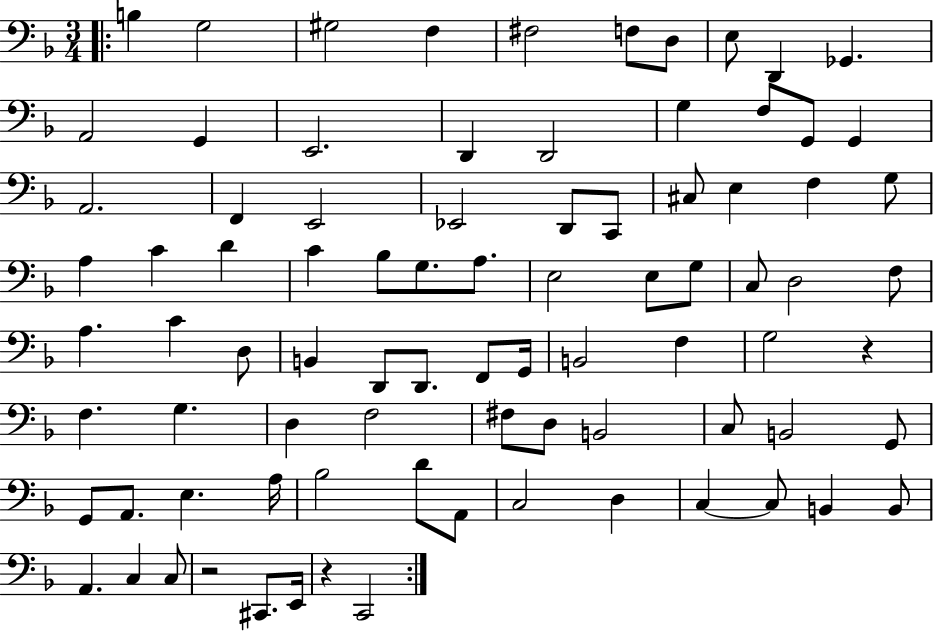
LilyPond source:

{
  \clef bass
  \numericTimeSignature
  \time 3/4
  \key f \major
  \repeat volta 2 { \bar ".|:" b4 g2 | gis2 f4 | fis2 f8 d8 | e8 d,4 ges,4. | \break a,2 g,4 | e,2. | d,4 d,2 | g4 f8 g,8 g,4 | \break a,2. | f,4 e,2 | ees,2 d,8 c,8 | cis8 e4 f4 g8 | \break a4 c'4 d'4 | c'4 bes8 g8. a8. | e2 e8 g8 | c8 d2 f8 | \break a4. c'4 d8 | b,4 d,8 d,8. f,8 g,16 | b,2 f4 | g2 r4 | \break f4. g4. | d4 f2 | fis8 d8 b,2 | c8 b,2 g,8 | \break g,8 a,8. e4. a16 | bes2 d'8 a,8 | c2 d4 | c4~ c8 b,4 b,8 | \break a,4. c4 c8 | r2 cis,8. e,16 | r4 c,2 | }
}